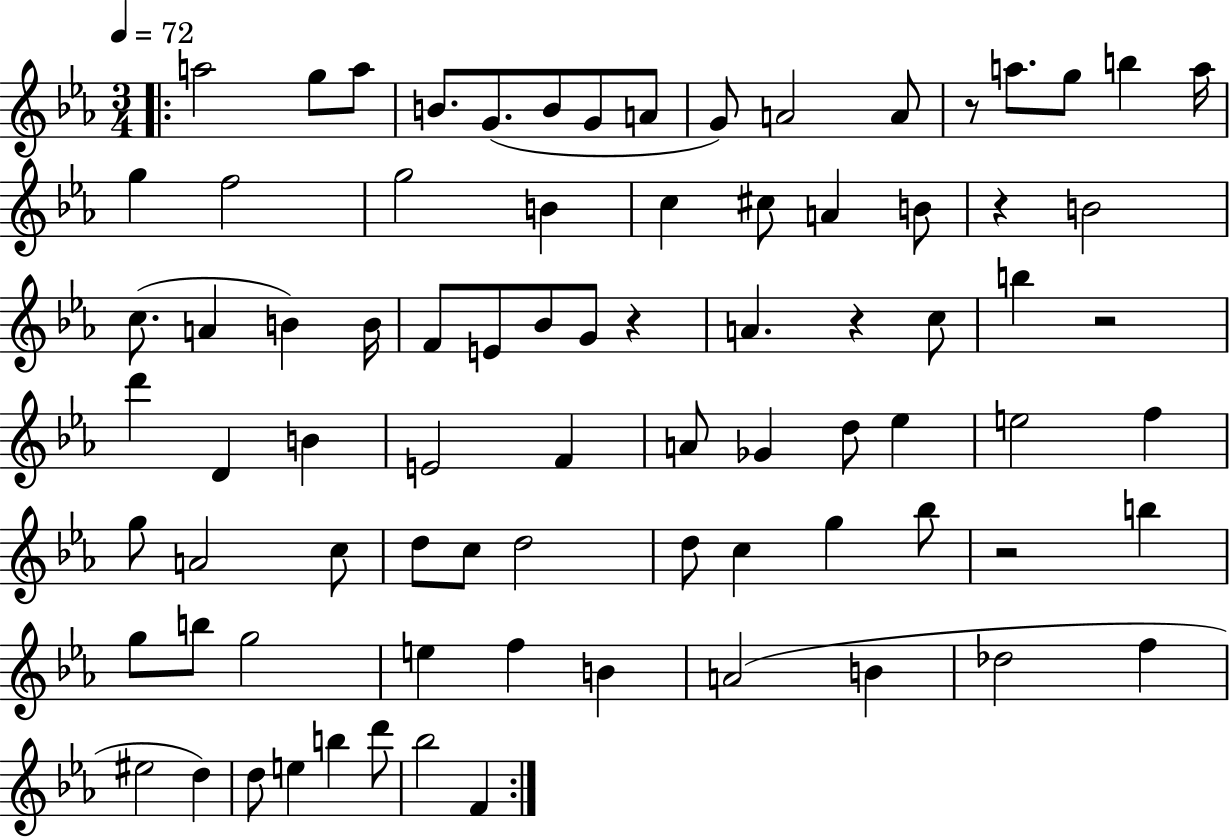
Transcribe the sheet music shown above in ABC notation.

X:1
T:
M:3/4
L:1/8
Q:1/4=72
K:Eb
|: =a4 g =a | =B3/2 (G3/2 =B G =A | G) =A4 =A | z =a3/2 g =b2 =a/2 |
g2 f4 | g4 =B2 | c2 ^c =A2 =B | z2 =B4 |
(c3/2 =A2 =B2) =B/2 | F =E B G z2 | =A3 z2 c | =b2 z4 |
d'2 D2 =B2 | =E4 F2 | =A _G2 d e2 | =e4 f2 |
g =A4 c | d c d4 | d c2 g2 b | z4 =b2 |
g =b g4 | =e2 f2 =B2 | (=A4 =B2 | _d4 f2 |
^e4 d2) | d =e2 =b2 d' | b4 F2 :|